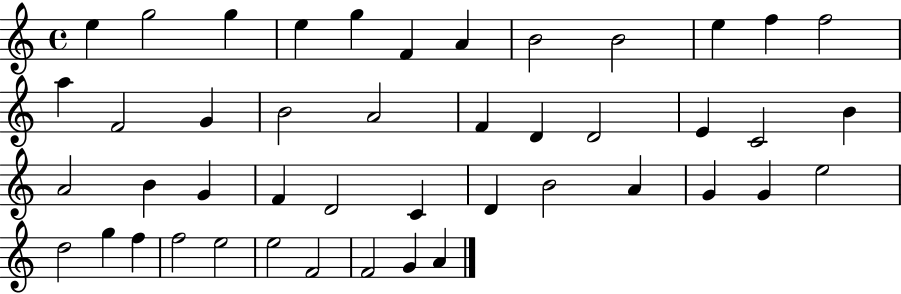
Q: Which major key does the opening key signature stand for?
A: C major